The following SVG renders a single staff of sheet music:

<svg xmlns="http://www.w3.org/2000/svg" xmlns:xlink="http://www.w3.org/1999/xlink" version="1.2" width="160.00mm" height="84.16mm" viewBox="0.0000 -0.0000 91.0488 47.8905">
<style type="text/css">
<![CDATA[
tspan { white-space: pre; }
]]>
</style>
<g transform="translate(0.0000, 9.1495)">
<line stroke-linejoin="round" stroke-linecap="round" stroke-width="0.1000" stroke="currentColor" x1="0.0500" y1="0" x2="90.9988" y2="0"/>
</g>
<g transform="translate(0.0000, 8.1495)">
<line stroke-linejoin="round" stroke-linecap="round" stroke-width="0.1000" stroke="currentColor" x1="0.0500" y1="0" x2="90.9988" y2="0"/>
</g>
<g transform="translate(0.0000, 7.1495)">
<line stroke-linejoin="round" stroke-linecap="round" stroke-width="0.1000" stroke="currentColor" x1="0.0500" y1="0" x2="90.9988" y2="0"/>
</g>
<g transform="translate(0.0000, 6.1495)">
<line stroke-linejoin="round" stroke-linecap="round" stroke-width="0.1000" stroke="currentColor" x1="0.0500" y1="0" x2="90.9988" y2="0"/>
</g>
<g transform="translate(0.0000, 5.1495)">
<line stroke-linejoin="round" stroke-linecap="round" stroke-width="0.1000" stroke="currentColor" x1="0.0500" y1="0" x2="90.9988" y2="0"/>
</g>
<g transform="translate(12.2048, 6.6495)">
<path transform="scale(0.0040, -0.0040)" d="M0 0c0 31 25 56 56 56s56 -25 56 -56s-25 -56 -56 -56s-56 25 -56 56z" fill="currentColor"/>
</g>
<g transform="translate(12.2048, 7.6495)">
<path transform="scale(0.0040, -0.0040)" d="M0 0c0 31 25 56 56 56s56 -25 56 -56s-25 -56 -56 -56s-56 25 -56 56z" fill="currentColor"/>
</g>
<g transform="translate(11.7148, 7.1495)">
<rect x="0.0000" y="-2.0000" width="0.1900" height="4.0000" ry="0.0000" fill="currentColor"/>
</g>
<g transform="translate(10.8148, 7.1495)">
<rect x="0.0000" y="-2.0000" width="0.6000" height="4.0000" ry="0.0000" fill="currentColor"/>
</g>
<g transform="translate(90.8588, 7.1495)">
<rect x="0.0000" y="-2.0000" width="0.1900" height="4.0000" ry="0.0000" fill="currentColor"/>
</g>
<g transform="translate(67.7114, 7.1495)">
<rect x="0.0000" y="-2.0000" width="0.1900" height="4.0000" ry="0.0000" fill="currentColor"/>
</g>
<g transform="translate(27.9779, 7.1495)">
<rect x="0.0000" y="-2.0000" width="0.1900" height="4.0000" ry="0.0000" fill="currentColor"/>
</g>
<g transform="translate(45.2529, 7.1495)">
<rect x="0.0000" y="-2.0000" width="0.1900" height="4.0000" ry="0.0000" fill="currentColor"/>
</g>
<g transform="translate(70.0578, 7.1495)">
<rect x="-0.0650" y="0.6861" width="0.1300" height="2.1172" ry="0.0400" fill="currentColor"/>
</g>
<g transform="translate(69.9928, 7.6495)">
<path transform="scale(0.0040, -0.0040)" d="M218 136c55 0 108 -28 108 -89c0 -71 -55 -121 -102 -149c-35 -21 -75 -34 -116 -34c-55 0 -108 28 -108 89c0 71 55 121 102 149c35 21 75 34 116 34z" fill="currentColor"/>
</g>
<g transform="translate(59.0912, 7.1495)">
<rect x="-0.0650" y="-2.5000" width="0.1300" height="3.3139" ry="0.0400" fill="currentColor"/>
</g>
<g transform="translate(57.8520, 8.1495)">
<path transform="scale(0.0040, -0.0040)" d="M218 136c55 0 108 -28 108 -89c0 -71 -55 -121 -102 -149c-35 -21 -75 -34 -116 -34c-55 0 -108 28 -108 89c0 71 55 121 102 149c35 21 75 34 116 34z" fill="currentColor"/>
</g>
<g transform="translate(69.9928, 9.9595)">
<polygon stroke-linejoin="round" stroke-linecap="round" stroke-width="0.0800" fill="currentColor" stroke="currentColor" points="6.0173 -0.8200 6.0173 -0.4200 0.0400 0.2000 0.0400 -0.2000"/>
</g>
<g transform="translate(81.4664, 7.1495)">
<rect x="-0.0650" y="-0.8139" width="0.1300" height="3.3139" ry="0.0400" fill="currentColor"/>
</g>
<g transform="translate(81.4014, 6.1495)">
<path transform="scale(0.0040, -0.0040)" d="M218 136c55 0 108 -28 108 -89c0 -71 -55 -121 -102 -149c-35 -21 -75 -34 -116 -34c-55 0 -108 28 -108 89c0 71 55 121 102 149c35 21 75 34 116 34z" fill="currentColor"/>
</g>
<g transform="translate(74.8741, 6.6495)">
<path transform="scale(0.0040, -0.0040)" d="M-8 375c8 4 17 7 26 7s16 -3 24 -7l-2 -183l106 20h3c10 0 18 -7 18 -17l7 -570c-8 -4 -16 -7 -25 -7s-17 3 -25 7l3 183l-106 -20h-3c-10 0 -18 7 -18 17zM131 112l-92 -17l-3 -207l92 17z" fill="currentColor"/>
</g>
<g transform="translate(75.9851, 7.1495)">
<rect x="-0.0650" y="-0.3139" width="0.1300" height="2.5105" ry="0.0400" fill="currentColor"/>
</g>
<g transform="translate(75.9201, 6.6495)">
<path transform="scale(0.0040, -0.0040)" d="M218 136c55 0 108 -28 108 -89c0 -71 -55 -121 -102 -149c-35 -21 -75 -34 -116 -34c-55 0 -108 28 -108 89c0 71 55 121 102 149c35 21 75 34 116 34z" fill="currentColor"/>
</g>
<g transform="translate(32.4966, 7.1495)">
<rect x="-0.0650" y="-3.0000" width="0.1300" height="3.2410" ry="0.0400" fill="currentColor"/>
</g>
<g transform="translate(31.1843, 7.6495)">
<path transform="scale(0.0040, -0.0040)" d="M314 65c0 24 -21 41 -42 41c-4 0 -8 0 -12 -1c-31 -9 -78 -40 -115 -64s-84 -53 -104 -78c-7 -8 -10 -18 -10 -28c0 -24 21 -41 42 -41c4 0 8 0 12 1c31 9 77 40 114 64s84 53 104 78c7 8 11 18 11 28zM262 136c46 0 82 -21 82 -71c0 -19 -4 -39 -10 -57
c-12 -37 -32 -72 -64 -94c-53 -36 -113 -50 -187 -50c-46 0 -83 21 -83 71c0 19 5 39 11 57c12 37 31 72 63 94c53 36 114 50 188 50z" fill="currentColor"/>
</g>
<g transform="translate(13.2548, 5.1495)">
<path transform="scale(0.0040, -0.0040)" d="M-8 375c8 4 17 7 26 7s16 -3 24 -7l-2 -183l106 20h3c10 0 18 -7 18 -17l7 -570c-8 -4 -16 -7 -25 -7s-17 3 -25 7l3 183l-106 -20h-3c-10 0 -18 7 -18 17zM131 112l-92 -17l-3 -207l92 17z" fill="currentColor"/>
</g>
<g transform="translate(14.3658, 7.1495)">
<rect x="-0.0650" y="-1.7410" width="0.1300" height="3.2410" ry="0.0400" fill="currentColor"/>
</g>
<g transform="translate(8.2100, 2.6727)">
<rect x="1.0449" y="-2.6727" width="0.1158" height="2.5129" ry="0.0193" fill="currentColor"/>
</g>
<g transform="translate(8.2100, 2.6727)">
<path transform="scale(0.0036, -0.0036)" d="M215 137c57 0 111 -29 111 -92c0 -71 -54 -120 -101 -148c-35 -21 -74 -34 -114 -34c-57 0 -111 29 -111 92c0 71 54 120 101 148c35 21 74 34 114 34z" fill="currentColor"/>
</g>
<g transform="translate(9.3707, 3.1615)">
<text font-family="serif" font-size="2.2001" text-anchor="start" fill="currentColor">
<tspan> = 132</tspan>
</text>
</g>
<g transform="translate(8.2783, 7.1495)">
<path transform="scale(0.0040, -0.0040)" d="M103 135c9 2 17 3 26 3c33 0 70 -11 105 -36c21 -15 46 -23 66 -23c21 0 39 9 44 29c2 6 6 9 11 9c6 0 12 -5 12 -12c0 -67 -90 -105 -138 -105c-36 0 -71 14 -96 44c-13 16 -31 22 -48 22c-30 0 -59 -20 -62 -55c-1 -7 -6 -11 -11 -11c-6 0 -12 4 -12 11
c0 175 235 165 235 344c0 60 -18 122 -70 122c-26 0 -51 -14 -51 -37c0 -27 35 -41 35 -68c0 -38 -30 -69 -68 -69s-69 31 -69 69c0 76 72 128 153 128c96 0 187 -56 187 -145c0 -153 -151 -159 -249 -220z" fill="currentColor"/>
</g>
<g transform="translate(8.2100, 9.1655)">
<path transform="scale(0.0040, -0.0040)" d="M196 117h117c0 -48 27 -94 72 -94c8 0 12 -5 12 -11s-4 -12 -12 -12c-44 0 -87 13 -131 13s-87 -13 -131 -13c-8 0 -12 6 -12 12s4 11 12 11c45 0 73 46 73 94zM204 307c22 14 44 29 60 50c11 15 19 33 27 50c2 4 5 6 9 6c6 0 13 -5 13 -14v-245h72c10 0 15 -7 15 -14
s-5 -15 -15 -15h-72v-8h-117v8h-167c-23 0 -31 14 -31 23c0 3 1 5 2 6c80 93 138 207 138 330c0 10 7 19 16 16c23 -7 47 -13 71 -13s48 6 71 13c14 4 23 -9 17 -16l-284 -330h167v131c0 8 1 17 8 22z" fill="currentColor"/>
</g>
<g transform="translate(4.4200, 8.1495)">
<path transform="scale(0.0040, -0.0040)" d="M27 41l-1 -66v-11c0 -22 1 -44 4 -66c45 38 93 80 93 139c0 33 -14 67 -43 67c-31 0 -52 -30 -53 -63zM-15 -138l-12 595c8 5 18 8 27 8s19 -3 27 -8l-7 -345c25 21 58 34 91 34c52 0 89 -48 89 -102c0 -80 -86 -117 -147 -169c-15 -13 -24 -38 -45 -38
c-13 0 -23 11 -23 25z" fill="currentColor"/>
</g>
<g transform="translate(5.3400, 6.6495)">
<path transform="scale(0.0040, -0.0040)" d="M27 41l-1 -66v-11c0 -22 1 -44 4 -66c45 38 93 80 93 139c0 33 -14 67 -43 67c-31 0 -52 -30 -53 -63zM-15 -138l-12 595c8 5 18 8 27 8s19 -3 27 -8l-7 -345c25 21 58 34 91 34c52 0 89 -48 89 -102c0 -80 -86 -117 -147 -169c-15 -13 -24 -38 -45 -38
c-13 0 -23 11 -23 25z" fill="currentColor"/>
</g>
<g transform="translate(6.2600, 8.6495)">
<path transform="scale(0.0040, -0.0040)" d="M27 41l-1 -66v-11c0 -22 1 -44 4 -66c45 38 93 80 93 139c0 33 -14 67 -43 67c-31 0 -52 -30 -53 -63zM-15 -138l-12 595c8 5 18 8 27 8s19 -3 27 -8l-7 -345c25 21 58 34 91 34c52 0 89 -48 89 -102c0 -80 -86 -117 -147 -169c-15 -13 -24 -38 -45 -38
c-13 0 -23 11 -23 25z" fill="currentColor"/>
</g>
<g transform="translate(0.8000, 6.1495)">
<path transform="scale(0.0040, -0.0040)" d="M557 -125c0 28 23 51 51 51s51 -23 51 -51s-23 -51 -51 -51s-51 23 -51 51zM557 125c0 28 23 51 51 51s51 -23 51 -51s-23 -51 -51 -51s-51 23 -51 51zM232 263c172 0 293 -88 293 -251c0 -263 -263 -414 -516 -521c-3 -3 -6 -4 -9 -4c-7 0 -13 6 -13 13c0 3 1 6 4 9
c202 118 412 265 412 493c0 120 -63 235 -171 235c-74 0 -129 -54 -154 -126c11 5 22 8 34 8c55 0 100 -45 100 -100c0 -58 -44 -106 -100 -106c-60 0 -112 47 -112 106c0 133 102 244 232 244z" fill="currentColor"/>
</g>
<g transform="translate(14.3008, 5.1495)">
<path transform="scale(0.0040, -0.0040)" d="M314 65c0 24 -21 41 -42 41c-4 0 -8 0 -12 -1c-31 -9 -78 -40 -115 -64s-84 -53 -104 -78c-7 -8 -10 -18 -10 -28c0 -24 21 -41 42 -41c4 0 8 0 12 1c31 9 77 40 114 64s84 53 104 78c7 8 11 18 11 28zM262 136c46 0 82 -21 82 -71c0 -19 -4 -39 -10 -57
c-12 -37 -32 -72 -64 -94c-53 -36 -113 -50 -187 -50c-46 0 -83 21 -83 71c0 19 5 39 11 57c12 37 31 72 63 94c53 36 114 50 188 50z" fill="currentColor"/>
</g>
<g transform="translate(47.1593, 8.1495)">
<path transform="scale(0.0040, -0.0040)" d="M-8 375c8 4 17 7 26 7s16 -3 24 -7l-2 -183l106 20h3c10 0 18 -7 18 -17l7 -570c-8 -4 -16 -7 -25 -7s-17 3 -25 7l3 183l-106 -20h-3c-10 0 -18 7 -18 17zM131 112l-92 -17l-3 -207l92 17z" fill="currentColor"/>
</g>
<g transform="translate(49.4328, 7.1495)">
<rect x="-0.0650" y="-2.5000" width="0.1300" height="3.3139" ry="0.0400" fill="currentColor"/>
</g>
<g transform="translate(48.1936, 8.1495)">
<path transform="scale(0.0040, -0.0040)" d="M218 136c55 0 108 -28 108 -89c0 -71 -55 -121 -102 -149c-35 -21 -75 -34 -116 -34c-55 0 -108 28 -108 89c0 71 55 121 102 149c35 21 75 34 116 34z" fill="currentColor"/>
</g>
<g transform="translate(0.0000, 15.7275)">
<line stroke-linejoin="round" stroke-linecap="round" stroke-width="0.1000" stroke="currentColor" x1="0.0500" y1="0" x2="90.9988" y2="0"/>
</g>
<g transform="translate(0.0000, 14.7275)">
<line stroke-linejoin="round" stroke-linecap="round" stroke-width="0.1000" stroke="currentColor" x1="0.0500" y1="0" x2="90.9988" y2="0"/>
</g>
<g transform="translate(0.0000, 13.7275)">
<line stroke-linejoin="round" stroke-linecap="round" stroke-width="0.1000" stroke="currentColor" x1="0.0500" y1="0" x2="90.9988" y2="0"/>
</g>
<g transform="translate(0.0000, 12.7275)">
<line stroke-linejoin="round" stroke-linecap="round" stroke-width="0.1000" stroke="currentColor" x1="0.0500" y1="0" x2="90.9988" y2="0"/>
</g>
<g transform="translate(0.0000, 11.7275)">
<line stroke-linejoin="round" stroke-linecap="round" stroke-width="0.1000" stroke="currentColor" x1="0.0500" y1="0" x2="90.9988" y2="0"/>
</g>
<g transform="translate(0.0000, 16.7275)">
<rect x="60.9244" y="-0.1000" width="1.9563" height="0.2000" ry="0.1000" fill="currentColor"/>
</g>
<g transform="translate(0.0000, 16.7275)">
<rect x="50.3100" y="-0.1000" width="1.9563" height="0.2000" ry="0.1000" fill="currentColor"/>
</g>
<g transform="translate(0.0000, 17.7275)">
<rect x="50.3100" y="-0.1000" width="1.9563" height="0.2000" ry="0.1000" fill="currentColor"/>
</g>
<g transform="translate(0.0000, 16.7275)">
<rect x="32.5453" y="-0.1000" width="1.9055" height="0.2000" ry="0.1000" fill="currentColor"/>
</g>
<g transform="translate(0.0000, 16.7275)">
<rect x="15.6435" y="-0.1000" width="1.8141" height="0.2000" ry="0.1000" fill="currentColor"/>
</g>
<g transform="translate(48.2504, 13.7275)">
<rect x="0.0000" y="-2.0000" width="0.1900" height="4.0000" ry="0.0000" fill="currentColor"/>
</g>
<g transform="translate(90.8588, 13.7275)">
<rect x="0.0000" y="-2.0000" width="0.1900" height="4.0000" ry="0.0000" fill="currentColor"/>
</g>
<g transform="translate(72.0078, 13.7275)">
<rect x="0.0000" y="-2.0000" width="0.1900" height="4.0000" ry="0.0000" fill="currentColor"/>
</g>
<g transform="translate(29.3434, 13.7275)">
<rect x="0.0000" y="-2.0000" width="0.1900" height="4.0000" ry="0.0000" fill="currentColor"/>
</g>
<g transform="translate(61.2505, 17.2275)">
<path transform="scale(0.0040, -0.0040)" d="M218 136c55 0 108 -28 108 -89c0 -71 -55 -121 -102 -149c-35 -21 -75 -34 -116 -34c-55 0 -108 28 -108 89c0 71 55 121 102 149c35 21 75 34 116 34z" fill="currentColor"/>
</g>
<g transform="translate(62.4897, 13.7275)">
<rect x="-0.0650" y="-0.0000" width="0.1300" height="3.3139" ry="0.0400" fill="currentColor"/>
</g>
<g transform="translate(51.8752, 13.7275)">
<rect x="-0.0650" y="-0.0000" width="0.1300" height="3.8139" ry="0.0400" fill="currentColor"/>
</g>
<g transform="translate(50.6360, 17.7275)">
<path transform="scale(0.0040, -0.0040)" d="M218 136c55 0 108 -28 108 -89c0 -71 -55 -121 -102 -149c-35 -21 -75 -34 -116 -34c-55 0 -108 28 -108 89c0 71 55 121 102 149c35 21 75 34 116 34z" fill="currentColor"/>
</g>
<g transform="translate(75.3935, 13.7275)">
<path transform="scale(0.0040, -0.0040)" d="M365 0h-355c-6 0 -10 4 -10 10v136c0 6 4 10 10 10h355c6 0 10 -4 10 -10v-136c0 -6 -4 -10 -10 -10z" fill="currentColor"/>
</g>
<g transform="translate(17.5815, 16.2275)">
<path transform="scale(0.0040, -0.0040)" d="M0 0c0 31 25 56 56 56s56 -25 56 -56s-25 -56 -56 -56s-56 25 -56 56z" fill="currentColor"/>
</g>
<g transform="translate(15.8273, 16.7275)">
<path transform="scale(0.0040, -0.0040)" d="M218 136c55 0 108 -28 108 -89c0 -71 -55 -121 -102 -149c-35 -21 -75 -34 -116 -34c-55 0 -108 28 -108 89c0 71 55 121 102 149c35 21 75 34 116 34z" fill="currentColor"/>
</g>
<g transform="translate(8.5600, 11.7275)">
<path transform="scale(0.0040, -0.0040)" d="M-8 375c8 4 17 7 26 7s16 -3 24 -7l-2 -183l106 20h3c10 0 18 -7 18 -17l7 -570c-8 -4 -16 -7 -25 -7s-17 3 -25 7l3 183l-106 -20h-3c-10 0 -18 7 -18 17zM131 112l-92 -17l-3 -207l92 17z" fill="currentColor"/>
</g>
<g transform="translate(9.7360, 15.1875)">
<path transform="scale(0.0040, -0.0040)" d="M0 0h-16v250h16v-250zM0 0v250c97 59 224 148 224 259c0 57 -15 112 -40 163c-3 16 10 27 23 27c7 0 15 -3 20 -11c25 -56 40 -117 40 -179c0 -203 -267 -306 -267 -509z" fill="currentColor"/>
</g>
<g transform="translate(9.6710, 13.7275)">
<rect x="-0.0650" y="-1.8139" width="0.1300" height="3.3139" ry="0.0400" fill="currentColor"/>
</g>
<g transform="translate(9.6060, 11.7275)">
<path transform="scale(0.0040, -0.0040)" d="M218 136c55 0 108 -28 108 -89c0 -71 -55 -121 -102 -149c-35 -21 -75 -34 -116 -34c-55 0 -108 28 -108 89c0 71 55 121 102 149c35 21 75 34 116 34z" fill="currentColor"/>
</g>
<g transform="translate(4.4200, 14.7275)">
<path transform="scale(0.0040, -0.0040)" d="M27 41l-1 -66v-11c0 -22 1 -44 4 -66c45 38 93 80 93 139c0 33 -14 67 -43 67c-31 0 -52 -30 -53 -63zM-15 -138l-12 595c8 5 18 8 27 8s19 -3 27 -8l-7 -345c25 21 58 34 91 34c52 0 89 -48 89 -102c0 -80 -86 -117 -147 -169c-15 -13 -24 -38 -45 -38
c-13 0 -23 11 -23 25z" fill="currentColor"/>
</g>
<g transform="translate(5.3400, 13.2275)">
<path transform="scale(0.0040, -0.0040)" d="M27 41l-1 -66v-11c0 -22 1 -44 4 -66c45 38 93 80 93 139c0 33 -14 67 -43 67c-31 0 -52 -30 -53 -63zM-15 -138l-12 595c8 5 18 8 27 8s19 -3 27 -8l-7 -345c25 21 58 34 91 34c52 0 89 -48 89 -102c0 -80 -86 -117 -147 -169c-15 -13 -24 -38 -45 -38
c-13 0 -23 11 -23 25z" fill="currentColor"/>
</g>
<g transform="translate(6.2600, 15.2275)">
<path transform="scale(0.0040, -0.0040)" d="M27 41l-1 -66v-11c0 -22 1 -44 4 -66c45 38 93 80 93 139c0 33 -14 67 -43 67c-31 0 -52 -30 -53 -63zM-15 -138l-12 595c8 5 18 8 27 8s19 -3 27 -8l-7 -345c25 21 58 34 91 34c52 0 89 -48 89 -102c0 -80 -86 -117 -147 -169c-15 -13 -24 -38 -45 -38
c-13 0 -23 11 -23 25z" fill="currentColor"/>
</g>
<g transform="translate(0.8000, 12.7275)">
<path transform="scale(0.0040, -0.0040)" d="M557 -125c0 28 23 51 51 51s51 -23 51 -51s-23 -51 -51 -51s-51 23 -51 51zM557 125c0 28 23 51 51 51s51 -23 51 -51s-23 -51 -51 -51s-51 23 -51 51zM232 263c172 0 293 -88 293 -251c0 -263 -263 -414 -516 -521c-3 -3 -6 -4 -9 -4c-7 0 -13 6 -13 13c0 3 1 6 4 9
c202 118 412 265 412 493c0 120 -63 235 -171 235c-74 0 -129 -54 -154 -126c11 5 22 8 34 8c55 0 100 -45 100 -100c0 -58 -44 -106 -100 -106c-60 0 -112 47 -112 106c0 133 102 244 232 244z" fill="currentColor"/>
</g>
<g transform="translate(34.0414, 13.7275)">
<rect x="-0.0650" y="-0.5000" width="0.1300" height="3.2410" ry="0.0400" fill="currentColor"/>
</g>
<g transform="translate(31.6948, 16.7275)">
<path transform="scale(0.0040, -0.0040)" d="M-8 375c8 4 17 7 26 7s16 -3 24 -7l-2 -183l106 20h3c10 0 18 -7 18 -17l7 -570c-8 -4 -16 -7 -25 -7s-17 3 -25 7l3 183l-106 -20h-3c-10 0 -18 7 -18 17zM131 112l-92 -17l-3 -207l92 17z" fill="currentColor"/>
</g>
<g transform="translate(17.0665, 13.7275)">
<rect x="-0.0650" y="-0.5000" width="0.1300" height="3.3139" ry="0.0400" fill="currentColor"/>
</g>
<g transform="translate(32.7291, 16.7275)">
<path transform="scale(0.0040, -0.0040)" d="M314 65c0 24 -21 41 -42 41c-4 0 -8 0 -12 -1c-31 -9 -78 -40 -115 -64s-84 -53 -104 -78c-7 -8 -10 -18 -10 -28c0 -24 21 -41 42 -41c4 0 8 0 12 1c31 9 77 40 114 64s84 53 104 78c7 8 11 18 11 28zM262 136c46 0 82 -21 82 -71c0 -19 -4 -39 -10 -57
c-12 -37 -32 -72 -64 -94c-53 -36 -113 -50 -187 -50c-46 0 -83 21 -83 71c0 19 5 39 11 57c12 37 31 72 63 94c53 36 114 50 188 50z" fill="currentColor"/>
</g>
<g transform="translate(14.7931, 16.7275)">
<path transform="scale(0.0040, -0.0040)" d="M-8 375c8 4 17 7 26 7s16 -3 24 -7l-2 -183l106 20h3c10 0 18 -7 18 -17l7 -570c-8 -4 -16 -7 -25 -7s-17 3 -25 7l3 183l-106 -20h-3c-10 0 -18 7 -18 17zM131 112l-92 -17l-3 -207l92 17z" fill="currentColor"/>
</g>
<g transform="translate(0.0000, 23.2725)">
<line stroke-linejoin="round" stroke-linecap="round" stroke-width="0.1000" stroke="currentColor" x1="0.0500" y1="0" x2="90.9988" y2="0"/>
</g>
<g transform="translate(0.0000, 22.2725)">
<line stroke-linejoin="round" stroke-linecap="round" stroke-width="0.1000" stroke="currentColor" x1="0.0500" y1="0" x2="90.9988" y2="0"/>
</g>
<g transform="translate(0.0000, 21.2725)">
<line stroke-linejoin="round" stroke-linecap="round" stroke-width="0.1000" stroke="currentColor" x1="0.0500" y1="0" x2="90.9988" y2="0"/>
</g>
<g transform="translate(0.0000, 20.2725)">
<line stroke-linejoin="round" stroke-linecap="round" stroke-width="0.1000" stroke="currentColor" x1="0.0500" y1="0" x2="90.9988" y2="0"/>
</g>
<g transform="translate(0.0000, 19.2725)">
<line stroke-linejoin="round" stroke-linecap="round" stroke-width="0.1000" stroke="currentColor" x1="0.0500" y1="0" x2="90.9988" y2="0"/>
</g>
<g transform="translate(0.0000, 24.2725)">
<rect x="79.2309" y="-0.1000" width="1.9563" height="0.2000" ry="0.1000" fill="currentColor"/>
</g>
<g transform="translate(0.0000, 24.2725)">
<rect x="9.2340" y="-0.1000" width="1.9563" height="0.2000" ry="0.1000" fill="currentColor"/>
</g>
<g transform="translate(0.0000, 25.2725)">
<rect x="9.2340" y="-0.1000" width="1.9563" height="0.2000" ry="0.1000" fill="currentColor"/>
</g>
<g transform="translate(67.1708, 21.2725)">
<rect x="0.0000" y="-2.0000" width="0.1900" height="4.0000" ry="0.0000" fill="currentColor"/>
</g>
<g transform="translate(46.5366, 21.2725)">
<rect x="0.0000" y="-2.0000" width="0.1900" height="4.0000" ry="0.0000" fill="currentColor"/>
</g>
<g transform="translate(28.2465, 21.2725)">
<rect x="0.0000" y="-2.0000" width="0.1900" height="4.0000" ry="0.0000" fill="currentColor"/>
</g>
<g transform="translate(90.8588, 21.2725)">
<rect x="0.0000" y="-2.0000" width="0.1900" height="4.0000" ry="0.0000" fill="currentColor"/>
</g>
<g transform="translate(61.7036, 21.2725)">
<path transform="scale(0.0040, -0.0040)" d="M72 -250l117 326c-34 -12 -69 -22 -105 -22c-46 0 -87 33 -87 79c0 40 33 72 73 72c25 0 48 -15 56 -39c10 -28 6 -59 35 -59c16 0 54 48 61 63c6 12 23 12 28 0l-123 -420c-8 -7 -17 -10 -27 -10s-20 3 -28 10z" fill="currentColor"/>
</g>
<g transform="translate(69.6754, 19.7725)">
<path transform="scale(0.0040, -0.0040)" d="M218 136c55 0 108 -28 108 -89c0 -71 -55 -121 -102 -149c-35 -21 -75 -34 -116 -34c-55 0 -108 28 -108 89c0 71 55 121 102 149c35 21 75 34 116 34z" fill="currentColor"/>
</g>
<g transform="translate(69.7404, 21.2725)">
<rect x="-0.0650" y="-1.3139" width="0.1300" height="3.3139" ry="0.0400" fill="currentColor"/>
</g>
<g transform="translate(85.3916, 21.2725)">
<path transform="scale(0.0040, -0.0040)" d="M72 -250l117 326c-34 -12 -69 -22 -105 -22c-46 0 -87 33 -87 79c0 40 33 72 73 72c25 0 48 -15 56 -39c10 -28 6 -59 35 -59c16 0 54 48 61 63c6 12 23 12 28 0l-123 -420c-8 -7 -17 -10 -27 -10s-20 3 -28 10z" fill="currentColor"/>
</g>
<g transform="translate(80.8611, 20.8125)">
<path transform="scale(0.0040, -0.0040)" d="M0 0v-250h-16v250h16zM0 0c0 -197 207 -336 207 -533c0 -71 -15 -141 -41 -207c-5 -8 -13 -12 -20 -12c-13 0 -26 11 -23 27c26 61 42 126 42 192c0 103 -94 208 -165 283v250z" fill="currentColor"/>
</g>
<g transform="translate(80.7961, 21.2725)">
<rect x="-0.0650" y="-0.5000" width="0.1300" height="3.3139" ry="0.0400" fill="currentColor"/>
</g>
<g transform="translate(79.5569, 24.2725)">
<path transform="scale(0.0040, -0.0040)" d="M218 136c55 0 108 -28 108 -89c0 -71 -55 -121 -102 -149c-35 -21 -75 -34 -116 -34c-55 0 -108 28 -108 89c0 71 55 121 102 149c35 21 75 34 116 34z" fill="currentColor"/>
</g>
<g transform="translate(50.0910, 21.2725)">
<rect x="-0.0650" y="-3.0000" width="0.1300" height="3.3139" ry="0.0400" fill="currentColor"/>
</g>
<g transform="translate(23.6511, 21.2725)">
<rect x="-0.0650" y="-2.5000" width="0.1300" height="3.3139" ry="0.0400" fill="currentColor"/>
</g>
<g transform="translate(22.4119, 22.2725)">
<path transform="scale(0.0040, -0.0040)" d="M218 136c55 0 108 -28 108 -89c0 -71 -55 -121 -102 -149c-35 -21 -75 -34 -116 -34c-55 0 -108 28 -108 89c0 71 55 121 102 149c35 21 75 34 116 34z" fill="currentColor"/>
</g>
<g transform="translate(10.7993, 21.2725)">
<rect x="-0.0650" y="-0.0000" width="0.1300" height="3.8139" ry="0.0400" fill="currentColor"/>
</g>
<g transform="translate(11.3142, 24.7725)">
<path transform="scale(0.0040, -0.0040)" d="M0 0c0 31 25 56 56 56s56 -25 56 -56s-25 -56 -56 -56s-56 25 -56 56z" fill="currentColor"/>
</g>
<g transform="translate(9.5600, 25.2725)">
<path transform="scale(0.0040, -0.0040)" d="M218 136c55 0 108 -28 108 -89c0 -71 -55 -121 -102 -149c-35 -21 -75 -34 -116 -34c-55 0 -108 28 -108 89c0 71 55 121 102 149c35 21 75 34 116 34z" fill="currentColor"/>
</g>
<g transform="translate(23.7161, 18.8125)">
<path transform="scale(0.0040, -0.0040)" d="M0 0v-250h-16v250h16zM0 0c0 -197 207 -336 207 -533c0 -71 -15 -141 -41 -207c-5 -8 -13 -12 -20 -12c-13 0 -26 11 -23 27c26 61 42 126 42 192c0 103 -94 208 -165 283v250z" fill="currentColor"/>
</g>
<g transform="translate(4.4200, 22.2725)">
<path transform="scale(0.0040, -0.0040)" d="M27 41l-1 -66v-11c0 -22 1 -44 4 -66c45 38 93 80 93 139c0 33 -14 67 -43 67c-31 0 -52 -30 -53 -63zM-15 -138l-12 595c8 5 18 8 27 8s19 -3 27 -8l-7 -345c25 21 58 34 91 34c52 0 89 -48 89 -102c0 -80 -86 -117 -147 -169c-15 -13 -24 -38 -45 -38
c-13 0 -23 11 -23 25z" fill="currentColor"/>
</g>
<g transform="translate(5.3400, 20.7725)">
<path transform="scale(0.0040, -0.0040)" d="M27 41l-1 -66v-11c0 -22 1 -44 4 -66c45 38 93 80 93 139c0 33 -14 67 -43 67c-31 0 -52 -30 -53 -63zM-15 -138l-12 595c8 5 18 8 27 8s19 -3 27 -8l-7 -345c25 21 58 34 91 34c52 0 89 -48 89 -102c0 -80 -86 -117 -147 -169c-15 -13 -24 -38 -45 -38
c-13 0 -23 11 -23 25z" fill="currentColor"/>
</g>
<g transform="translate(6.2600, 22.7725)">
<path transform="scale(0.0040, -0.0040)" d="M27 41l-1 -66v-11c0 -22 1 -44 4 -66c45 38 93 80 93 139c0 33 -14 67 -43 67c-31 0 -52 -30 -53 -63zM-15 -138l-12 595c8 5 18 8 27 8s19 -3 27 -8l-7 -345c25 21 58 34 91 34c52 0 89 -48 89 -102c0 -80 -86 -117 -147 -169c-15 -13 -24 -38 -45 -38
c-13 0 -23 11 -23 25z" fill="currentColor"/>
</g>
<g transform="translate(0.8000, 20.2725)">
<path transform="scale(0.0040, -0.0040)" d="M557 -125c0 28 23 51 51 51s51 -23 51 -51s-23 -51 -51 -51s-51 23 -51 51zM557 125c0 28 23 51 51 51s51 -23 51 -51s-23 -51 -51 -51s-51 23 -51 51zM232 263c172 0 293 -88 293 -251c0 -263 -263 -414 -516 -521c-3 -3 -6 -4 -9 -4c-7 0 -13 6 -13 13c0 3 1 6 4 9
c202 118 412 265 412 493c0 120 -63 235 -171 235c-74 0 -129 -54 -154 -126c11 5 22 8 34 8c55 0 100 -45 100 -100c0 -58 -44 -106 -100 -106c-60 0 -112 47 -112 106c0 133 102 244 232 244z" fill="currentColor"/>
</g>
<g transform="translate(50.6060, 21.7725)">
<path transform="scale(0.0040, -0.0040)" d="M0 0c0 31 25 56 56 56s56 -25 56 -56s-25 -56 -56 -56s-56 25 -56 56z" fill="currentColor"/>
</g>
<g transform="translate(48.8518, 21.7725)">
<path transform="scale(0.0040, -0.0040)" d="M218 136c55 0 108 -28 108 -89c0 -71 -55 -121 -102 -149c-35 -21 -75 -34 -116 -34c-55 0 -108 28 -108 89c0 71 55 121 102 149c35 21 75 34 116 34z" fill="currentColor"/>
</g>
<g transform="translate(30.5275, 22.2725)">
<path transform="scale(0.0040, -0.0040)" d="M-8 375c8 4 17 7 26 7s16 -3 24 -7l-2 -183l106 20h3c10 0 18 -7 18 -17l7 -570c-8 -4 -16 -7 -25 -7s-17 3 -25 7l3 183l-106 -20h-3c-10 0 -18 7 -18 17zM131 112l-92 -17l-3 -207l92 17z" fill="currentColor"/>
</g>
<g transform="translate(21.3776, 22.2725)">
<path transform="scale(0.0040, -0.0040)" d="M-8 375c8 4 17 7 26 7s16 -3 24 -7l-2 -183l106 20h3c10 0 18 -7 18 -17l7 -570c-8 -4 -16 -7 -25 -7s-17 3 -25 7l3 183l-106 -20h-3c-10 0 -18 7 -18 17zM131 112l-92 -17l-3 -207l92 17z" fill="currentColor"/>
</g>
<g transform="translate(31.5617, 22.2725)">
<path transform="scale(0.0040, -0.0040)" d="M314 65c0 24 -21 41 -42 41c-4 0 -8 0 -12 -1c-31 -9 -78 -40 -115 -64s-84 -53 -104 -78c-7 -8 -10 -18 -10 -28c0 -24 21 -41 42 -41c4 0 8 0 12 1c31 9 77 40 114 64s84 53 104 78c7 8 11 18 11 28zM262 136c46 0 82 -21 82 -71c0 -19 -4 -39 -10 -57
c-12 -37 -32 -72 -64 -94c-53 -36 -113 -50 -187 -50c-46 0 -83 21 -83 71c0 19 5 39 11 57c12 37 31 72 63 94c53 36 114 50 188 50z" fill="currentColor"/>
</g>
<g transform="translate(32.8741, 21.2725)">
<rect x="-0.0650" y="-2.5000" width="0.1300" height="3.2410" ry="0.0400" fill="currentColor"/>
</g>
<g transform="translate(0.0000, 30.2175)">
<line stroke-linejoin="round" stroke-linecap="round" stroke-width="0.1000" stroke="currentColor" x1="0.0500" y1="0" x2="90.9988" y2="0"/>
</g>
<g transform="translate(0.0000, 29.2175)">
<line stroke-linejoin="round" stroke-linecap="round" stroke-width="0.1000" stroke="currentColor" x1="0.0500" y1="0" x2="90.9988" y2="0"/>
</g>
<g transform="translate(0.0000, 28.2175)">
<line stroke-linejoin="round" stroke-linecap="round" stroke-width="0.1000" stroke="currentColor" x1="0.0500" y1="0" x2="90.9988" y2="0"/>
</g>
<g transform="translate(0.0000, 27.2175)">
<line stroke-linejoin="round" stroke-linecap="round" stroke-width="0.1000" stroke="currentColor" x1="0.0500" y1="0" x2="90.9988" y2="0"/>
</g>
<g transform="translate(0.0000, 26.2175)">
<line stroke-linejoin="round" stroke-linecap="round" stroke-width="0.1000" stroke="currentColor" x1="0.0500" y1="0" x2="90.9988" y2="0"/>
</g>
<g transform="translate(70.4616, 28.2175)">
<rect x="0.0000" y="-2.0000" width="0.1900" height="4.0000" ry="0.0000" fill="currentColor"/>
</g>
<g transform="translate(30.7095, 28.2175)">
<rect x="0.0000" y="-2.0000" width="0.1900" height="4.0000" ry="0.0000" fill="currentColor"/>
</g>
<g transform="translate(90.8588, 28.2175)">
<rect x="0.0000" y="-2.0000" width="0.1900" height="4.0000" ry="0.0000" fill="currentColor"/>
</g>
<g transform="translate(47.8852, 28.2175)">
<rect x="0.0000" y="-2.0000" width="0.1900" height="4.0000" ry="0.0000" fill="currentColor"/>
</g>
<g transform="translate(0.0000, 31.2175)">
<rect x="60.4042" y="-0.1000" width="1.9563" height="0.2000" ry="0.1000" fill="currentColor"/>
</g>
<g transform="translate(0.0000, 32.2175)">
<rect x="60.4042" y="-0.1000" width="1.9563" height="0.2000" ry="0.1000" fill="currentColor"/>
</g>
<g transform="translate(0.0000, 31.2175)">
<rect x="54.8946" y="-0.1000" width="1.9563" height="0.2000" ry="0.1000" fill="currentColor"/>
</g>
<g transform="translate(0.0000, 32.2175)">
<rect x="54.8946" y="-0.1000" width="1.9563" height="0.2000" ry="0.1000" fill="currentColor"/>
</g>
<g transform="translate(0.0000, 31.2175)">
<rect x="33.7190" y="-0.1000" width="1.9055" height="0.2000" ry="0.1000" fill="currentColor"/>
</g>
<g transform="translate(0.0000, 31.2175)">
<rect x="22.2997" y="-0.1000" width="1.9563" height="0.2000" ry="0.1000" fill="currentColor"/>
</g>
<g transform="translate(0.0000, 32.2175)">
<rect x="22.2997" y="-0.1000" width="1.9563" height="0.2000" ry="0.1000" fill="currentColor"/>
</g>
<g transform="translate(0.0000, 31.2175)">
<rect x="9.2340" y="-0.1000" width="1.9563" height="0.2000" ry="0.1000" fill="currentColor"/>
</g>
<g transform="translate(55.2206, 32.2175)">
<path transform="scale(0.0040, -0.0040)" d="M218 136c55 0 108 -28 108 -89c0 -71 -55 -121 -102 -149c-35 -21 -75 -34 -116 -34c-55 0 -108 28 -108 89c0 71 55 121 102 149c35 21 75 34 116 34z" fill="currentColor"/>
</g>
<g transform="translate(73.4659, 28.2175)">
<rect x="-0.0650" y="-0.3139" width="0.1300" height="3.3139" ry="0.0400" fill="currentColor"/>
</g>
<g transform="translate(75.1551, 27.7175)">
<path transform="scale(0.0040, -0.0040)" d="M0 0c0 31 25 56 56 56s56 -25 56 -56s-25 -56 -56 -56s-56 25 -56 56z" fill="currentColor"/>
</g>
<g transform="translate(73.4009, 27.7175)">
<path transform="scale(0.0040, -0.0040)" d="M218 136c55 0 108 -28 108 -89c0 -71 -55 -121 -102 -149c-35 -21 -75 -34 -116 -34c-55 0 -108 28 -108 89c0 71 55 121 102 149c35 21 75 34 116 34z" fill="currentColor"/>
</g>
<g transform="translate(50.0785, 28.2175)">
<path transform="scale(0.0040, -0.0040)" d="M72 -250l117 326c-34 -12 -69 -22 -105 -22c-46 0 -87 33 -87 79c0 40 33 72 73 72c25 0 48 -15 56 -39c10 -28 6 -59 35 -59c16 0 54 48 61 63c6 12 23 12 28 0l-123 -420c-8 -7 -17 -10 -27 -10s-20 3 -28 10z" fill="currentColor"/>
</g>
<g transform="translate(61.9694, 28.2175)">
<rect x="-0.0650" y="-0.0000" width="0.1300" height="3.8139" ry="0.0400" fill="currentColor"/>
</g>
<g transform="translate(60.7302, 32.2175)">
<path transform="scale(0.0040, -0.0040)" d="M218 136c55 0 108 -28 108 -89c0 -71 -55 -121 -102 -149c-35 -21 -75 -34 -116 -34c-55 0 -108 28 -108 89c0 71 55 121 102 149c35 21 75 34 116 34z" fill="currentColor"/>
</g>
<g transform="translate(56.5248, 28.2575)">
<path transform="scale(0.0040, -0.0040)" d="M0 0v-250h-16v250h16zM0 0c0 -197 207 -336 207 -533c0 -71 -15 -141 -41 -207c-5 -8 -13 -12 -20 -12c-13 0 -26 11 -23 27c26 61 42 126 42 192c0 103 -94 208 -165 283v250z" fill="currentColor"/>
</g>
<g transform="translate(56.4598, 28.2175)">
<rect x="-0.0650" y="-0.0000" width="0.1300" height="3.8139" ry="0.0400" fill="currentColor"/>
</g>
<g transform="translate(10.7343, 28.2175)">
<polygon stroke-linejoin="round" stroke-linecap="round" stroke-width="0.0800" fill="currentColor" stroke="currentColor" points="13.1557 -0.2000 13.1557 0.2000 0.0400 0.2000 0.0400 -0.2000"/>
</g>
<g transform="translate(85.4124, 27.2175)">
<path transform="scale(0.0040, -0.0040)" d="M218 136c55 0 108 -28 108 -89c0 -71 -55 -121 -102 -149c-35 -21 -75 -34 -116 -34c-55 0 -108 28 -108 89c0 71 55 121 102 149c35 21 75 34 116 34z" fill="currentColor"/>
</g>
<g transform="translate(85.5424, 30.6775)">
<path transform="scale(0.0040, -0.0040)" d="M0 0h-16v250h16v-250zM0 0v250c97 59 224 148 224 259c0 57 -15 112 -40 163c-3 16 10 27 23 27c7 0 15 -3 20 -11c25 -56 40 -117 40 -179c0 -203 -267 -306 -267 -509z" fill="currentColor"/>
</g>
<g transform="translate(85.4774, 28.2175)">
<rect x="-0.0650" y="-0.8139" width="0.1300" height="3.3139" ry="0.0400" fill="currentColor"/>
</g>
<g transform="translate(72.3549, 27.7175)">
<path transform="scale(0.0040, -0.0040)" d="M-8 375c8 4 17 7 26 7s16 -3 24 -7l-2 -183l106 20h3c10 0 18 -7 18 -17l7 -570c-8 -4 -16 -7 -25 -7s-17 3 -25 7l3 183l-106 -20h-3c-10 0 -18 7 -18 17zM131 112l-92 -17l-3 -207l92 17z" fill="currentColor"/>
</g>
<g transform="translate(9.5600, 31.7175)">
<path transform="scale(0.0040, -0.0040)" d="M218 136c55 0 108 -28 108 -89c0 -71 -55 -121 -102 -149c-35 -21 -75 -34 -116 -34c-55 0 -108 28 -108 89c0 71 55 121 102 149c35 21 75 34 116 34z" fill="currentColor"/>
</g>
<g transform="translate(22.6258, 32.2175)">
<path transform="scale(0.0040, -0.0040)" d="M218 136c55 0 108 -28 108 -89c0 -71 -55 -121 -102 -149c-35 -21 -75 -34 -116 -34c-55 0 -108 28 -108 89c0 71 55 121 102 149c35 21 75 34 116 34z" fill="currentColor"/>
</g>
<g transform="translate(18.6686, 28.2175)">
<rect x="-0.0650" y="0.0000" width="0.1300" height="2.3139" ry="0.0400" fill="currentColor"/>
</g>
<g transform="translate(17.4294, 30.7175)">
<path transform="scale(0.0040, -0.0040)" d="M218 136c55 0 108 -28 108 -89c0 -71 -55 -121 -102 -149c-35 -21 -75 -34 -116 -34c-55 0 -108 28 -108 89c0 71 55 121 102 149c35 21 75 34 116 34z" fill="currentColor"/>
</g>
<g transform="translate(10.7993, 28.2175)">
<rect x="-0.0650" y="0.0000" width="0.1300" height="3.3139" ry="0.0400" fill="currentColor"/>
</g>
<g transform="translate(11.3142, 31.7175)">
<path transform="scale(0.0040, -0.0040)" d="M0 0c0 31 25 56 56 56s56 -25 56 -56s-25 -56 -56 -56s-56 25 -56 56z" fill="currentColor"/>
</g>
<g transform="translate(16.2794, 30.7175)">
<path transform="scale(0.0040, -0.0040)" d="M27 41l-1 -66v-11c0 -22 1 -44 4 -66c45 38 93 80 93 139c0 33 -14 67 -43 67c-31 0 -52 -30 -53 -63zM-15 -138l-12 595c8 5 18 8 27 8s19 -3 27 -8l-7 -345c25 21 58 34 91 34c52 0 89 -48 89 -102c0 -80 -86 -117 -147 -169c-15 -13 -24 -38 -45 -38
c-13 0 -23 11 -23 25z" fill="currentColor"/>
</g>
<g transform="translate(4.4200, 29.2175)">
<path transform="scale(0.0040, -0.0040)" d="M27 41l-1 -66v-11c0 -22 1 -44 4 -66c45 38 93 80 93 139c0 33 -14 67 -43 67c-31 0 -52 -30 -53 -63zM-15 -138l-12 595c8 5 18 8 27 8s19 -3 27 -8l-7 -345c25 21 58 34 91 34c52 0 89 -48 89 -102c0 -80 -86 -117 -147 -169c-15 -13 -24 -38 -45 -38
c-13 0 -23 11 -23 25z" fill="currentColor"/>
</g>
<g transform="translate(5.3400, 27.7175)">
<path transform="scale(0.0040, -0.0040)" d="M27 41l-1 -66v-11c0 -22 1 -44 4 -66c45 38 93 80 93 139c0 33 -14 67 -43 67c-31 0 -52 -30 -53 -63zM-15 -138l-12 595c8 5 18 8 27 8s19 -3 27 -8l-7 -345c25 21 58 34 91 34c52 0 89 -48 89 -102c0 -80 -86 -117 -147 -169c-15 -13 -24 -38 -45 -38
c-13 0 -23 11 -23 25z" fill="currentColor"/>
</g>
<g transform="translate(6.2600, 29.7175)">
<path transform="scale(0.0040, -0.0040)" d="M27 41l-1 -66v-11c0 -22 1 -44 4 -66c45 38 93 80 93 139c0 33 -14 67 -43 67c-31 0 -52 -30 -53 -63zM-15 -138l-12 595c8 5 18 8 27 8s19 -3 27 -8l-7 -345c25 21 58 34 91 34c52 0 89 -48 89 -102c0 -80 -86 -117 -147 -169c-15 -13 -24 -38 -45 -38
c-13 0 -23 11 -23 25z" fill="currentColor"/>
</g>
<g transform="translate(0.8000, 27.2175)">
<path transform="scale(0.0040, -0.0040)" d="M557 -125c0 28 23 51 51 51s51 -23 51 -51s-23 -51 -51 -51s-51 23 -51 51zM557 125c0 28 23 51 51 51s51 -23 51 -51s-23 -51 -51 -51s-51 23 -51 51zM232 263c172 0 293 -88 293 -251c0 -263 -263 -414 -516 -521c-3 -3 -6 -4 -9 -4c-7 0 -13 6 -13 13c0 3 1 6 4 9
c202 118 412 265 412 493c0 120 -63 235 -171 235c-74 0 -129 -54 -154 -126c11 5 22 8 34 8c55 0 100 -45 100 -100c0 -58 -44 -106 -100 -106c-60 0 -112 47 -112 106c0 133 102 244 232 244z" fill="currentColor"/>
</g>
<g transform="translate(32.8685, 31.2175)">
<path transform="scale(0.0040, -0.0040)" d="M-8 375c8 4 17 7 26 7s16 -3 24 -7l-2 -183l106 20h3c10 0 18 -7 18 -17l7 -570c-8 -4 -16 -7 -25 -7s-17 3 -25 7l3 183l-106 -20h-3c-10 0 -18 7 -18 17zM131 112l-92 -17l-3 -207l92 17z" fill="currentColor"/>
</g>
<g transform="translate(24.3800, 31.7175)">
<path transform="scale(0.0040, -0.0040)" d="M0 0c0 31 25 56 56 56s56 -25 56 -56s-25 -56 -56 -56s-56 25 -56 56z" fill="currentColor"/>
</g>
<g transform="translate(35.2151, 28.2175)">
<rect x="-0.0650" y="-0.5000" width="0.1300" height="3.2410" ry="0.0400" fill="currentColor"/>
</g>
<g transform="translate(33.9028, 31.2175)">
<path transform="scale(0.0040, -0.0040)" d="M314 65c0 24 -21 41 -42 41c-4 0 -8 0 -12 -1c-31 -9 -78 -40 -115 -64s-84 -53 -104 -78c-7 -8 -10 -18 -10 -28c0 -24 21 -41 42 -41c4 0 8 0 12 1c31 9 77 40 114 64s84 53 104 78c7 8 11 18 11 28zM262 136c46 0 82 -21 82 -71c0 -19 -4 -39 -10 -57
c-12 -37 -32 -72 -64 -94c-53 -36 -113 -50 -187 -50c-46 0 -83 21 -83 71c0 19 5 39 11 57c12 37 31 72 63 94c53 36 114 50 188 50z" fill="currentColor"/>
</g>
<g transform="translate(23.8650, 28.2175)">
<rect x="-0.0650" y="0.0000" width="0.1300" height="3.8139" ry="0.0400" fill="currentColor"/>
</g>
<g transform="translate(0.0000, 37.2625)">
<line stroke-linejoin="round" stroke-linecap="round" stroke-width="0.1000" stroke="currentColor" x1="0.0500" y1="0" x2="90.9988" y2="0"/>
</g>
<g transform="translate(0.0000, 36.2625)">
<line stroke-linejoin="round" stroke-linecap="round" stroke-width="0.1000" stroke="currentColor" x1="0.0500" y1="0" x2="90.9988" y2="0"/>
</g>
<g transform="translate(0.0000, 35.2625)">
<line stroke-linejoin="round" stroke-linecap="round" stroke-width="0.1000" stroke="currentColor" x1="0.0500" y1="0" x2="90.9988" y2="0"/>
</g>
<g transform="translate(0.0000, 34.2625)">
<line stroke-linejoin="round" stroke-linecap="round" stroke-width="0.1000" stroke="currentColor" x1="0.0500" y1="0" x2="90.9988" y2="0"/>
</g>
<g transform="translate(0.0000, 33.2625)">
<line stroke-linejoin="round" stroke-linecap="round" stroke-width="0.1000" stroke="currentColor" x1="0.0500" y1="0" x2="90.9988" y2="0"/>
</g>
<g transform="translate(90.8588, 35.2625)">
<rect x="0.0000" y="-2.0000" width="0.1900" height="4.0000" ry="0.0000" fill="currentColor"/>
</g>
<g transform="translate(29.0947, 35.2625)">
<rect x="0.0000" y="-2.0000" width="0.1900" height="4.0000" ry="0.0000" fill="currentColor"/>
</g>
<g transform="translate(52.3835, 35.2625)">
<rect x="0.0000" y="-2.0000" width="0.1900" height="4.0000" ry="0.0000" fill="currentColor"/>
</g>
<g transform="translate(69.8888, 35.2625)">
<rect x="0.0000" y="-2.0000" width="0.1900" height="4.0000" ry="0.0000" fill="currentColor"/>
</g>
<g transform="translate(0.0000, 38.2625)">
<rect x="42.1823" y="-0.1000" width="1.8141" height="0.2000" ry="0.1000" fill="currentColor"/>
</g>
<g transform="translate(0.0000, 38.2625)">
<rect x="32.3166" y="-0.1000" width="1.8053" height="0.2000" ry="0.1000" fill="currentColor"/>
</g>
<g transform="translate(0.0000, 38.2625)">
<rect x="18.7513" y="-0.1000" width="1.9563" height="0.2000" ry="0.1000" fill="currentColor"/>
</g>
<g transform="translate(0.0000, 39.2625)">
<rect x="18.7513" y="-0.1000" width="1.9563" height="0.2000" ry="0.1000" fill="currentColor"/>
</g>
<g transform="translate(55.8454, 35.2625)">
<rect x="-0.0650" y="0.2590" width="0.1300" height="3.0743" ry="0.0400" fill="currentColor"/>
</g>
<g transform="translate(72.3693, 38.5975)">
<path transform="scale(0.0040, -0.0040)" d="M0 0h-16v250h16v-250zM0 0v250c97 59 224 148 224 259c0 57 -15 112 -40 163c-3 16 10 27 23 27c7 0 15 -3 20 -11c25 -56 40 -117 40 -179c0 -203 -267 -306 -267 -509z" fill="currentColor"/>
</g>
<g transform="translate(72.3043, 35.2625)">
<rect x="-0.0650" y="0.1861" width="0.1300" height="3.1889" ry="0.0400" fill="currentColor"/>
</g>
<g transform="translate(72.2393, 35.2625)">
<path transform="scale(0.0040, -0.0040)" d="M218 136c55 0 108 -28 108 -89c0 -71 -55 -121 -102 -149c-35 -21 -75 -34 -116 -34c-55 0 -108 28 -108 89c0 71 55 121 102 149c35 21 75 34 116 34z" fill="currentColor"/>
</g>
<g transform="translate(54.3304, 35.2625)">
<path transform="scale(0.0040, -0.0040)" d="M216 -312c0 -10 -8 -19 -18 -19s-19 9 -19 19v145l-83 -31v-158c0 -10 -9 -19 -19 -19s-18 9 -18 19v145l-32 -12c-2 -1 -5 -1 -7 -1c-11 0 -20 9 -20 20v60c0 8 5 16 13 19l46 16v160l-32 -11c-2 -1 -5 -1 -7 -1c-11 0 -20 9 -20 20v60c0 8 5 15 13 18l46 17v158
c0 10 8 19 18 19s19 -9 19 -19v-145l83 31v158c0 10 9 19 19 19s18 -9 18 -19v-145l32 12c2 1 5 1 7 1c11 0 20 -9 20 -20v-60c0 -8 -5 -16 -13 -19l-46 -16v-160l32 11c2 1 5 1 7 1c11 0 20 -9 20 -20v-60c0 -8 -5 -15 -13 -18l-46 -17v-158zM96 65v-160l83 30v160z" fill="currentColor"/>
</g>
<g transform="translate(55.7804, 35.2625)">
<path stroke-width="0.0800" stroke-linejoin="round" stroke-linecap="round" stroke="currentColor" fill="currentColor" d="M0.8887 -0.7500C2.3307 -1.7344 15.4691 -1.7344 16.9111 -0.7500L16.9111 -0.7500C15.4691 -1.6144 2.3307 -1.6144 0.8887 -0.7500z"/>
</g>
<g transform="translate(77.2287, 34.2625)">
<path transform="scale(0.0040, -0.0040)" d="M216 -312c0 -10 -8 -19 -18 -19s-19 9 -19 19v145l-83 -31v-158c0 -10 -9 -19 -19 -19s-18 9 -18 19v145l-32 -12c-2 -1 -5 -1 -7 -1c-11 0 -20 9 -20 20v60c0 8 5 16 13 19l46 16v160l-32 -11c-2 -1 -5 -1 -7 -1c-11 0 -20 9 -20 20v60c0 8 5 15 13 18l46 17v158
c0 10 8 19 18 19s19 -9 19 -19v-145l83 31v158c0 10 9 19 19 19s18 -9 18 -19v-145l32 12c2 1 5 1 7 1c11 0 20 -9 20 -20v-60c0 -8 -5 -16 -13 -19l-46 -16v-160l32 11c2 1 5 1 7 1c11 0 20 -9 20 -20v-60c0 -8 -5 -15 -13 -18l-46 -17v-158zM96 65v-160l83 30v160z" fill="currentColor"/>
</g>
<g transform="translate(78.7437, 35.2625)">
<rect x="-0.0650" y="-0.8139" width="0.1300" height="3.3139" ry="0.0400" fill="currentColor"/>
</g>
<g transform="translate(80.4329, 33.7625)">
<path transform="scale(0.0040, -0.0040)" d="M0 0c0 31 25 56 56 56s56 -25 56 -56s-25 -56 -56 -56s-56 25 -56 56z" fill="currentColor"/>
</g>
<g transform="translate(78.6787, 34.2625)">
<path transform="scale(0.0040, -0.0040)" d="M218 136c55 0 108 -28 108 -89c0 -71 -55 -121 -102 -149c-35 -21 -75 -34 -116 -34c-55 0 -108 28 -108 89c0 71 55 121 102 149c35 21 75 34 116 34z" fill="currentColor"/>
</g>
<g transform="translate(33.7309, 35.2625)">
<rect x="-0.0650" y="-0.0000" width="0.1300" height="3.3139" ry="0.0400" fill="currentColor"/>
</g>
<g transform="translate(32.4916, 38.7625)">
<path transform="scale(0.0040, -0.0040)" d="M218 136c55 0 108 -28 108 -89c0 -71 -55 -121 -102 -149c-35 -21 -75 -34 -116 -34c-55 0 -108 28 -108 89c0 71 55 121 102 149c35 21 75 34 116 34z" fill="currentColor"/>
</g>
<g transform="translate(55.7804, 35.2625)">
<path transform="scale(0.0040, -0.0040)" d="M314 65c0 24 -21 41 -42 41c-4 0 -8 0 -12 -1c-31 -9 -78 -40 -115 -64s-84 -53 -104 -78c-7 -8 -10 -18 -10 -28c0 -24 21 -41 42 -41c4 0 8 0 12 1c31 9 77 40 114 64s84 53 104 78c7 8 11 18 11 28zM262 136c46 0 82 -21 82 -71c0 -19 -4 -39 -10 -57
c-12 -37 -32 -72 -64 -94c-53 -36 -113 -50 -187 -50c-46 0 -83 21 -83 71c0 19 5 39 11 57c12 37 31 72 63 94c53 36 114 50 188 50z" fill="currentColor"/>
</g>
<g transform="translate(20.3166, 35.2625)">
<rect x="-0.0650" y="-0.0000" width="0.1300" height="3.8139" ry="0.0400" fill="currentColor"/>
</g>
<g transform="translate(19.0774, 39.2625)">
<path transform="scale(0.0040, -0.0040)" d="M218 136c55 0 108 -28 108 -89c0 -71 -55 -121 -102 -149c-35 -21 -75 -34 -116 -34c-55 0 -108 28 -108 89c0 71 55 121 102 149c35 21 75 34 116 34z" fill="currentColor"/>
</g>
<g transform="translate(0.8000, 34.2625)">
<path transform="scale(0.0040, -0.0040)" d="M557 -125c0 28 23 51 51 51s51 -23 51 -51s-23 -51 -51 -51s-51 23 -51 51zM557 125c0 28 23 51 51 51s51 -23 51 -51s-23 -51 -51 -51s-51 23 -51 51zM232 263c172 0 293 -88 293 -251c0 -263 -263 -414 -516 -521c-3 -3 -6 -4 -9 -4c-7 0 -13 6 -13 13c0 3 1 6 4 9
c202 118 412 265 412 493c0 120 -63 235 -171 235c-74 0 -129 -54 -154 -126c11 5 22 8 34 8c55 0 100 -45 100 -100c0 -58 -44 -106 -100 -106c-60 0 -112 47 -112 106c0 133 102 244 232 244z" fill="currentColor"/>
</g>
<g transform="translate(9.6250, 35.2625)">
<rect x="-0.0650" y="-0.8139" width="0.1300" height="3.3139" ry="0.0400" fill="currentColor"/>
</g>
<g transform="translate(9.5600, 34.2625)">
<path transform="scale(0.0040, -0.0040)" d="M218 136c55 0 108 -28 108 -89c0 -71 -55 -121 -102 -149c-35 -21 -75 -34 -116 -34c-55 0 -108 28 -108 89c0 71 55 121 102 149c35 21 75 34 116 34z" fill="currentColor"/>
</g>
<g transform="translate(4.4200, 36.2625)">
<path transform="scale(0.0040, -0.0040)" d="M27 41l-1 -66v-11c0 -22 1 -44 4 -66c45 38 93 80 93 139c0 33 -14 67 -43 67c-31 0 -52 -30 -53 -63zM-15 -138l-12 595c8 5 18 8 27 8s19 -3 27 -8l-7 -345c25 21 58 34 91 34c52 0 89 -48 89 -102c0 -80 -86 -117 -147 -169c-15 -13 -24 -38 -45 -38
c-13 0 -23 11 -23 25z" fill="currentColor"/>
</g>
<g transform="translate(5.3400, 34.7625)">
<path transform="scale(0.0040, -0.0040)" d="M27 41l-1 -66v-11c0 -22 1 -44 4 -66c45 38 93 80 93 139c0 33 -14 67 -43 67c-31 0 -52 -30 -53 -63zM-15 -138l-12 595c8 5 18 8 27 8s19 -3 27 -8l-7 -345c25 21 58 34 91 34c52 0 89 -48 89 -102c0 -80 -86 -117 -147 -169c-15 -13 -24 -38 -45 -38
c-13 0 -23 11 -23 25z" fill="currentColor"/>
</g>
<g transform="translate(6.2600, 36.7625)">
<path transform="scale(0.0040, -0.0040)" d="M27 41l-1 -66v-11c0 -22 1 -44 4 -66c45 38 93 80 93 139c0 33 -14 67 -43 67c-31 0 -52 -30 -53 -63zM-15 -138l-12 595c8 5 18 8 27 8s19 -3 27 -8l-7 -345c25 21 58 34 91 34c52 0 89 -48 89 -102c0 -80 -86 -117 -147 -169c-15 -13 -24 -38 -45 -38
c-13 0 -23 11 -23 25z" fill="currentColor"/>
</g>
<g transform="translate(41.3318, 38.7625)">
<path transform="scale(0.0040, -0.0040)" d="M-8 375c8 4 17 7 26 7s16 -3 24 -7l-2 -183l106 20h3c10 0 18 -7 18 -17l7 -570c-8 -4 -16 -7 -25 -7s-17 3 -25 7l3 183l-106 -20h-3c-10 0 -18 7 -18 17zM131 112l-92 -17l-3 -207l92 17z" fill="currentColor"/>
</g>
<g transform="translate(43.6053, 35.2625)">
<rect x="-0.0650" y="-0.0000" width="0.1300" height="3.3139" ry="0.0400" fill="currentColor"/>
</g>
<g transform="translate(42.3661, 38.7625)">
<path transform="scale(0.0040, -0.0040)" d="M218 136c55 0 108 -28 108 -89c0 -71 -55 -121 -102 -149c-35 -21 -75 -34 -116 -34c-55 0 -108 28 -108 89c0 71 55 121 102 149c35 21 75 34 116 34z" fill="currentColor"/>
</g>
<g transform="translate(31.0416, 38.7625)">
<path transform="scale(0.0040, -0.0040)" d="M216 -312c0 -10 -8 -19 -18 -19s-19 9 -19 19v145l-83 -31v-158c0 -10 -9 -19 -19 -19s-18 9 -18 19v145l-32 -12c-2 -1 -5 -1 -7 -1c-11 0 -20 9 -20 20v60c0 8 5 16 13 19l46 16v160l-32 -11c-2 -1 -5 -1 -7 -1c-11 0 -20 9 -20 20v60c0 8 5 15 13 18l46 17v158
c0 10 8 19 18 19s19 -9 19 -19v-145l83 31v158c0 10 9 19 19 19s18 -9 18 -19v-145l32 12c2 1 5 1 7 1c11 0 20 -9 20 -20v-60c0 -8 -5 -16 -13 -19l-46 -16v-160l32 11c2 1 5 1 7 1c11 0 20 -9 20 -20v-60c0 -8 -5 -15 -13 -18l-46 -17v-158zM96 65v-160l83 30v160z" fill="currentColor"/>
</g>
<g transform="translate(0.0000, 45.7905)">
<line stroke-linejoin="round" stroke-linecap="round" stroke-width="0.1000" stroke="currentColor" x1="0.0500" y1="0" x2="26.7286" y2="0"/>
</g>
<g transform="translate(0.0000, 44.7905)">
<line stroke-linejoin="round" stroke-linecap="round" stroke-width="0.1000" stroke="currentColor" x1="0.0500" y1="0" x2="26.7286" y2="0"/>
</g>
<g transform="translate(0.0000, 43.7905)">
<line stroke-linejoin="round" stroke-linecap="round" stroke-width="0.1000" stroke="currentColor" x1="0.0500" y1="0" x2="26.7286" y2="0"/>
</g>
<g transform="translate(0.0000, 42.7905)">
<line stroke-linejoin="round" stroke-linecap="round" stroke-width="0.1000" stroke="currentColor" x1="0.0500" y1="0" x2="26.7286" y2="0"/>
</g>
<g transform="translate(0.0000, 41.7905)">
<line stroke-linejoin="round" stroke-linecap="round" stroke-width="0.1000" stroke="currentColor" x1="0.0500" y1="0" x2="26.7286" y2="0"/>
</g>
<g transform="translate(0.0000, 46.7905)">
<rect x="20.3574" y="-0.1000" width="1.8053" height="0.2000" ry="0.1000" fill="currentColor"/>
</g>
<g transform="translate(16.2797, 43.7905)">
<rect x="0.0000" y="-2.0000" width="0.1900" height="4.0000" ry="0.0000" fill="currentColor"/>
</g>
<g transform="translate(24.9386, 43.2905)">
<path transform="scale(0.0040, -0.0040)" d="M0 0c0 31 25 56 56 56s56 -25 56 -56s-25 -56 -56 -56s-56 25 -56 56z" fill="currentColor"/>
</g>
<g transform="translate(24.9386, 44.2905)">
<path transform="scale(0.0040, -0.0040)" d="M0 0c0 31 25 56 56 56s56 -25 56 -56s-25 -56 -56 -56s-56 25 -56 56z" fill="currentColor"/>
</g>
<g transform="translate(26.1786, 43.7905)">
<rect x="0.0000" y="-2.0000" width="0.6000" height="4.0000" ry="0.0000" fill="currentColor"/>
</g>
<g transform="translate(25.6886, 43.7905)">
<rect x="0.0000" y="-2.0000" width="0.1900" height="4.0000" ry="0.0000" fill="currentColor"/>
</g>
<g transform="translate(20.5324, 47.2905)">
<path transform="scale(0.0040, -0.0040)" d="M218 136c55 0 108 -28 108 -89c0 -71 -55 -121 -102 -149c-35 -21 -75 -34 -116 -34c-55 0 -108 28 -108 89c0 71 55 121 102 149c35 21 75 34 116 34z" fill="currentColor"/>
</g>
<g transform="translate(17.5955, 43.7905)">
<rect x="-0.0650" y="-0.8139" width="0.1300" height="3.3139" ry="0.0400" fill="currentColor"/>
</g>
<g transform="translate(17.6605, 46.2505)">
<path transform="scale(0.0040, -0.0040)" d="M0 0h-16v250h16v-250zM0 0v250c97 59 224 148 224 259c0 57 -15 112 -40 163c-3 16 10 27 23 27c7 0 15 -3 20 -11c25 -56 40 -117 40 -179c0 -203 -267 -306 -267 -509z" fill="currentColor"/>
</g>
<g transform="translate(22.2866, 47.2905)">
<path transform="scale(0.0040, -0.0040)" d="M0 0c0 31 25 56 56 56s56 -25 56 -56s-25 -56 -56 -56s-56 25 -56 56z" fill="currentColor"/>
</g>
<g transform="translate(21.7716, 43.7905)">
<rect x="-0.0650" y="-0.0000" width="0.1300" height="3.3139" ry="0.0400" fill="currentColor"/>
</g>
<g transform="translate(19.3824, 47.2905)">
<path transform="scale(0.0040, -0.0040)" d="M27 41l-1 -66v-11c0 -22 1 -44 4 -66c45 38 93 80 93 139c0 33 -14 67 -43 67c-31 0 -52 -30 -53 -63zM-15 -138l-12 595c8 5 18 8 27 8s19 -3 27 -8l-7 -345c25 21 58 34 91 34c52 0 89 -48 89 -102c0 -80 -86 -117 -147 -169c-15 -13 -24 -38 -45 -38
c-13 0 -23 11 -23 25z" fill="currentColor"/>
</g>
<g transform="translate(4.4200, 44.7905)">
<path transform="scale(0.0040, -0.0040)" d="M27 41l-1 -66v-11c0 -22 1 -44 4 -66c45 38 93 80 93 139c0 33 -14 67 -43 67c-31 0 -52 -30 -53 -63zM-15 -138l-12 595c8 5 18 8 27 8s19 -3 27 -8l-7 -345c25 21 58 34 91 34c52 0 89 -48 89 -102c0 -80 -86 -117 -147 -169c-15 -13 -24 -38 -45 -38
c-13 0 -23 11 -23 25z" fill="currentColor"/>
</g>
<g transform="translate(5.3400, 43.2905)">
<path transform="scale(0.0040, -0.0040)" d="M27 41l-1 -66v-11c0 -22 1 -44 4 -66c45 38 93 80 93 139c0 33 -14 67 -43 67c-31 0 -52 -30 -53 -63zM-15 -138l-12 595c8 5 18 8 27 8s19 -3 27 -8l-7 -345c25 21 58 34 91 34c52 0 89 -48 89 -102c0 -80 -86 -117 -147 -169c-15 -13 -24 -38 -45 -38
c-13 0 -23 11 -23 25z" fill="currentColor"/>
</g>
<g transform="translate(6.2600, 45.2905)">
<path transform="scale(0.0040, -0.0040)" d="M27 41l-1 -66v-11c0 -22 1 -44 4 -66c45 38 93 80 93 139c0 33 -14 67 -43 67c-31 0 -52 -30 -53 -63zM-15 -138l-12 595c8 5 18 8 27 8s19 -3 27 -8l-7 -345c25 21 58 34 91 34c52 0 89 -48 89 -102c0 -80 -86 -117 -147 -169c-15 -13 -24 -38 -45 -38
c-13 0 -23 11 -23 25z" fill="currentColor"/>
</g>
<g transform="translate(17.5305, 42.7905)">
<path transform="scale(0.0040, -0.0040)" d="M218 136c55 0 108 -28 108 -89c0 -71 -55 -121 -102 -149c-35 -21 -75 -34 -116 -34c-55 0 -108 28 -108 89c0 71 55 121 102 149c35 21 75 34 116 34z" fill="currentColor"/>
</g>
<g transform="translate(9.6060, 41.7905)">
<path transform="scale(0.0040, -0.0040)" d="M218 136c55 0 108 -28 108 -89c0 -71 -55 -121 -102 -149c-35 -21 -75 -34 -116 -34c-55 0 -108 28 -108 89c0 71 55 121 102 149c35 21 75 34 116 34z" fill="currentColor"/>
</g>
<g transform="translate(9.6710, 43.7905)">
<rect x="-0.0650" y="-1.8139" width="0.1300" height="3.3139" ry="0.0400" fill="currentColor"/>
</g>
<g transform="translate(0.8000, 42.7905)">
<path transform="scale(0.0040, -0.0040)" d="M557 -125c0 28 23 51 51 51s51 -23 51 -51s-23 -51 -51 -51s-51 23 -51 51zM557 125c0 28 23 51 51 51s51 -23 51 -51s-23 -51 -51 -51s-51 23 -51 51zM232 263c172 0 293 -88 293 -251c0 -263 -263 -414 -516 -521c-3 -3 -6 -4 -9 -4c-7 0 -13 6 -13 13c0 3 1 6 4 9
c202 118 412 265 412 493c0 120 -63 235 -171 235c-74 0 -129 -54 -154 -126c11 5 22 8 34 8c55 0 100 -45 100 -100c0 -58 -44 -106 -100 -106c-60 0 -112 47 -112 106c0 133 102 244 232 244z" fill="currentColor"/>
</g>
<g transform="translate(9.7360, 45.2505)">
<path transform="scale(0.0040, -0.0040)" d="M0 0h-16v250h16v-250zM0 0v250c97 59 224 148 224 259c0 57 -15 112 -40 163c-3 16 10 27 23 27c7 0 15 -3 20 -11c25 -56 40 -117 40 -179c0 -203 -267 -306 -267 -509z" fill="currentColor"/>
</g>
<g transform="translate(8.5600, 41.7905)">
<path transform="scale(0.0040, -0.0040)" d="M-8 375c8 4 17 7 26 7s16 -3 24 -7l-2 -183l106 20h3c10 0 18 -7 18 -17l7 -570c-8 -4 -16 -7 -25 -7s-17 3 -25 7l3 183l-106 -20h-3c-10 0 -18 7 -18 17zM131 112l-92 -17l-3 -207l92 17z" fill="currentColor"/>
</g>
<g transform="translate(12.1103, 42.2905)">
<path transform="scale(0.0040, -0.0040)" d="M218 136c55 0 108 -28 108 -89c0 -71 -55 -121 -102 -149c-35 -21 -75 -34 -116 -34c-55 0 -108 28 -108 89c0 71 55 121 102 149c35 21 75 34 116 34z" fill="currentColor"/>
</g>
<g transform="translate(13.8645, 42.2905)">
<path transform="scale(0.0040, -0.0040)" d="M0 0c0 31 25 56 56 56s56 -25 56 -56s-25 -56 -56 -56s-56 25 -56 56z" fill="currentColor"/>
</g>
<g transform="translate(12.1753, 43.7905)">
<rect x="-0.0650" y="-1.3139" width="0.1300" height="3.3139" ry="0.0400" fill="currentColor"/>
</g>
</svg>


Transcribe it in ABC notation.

X:1
T:
M:2/4
L:1/8
Q:1/4=132
K:Eb clef=bass
|: =A,4 | C,4 | =B,,2 =B,,2 | C, =E, F,2 |
=A, =E,,3 | =E,,4 | C,,2 D,,2 | z4 |
C,,3 =B,, | =B,,4 | C,3 z | G,2 E,, z |
D,,3/2 _F,, C,,3/2 | =E,,4 | z C,, C,,2 | =E,3 F, |
F,2 C,,2 | ^D,,2 =D,,2 | ^D,4- | ^D, ^F,3 |
=A, G,3 | F, _D,,3 :|